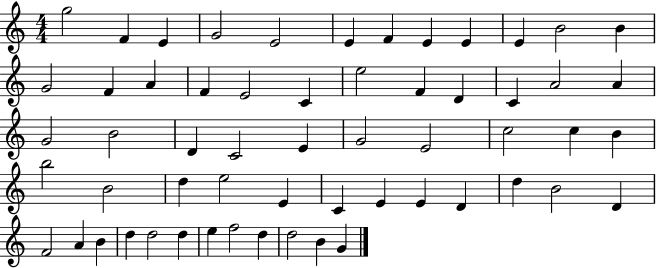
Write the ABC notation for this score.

X:1
T:
M:4/4
L:1/8
K:C
g4 F2 E2 | G4 E4 | E2 F2 E2 E2 | E2 B4 B2 |
G4 F2 A2 | F2 E4 C2 | e4 F2 D2 | C2 A4 A2 |
G4 B4 | D2 C4 E2 | G4 E4 | c4 c2 B2 |
b4 B4 | d2 e4 E2 | C2 E2 E2 D2 | d2 B4 D2 |
F4 A2 B2 | d2 d4 d2 | e2 f4 d2 | d4 B2 G2 |]